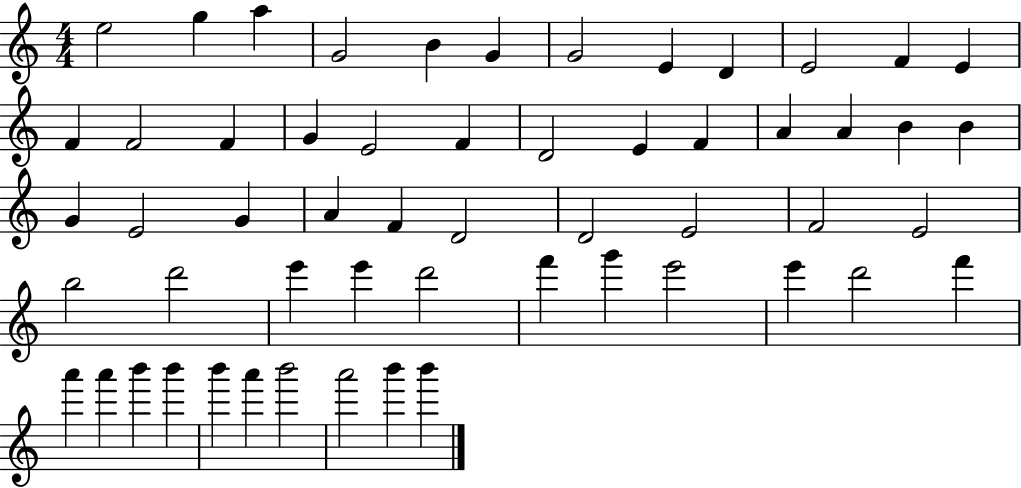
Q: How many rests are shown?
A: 0